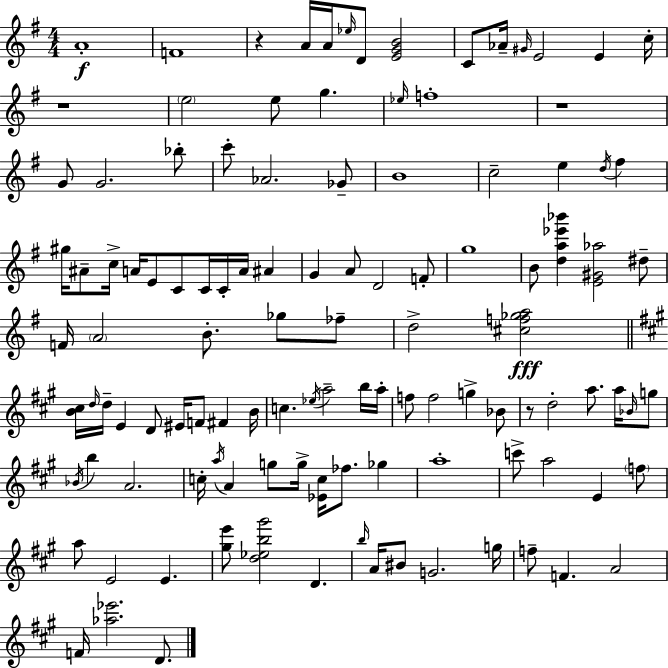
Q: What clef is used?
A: treble